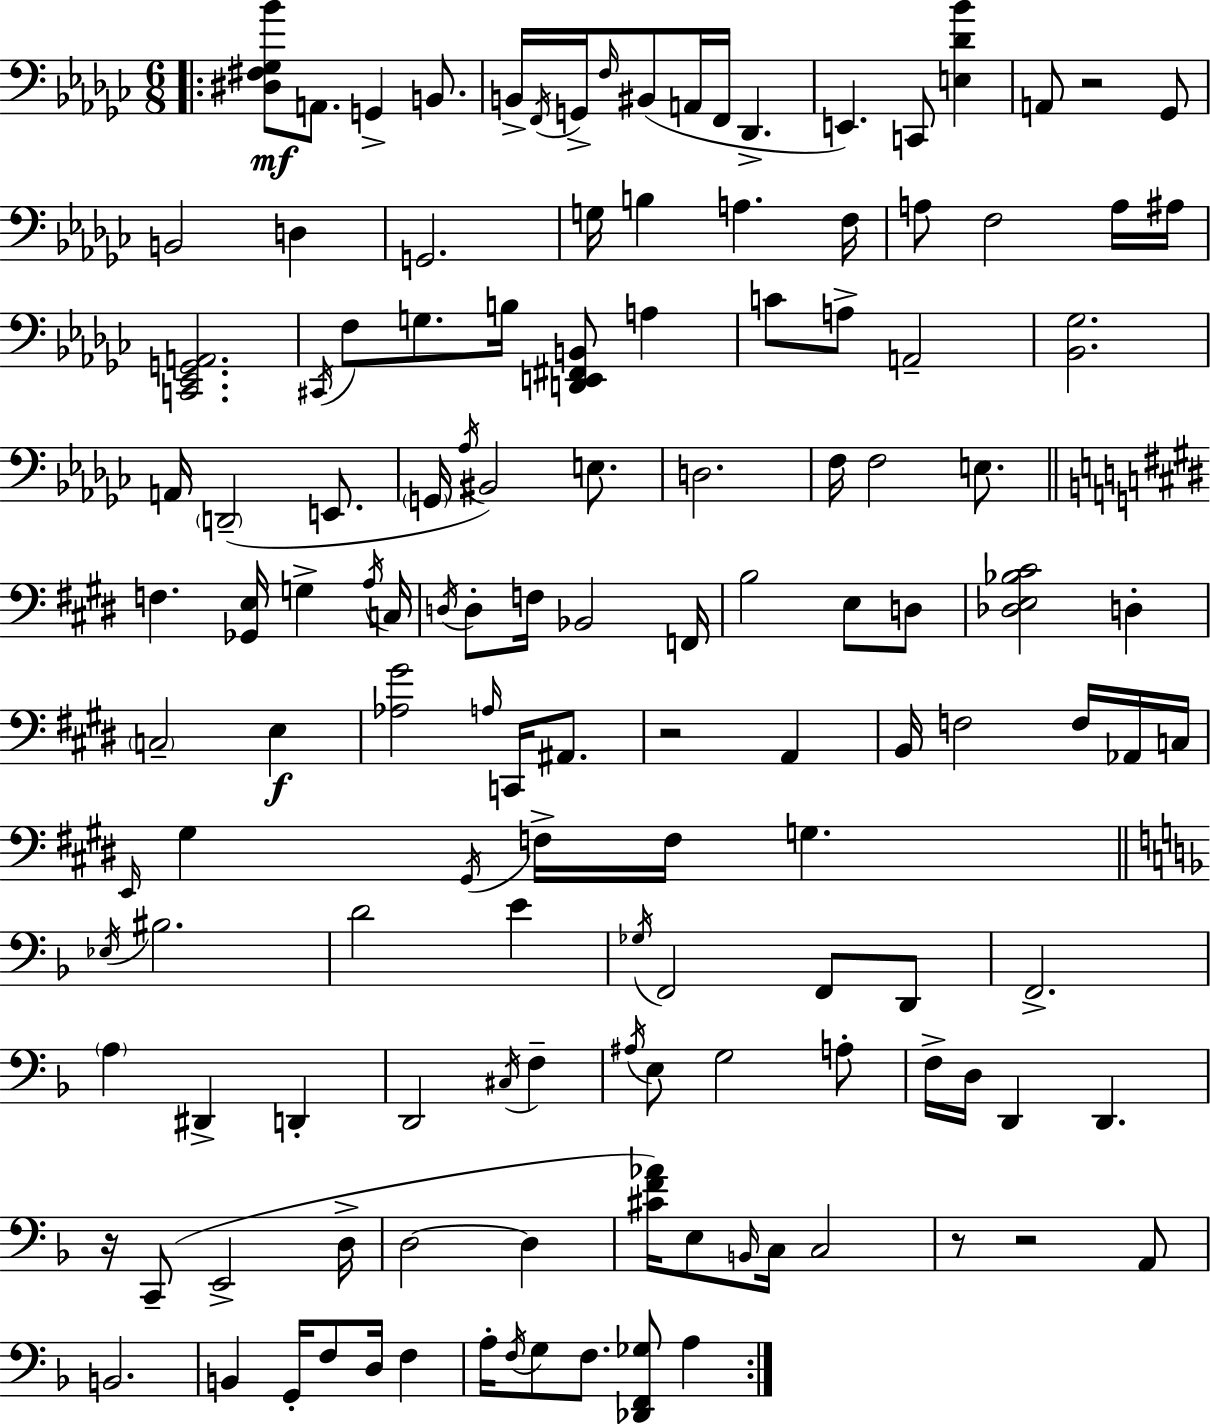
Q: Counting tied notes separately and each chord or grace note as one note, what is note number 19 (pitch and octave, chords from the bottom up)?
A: D3